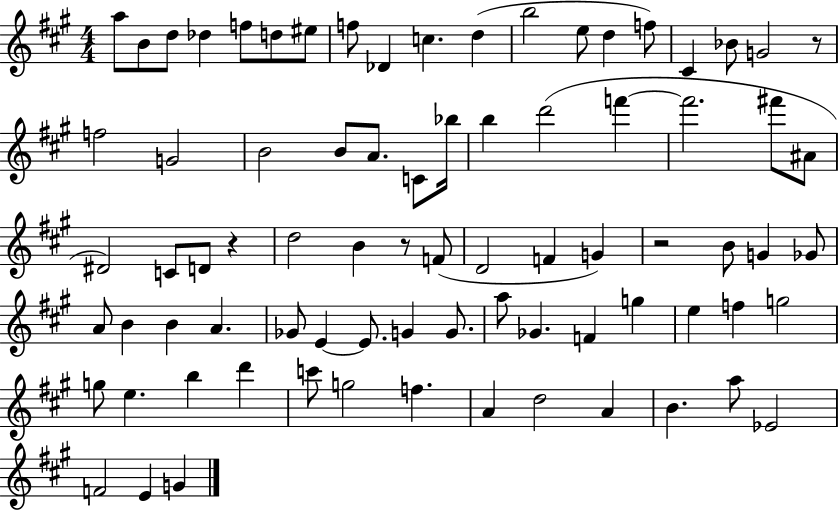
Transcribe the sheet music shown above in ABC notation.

X:1
T:
M:4/4
L:1/8
K:A
a B d _d2 =f =d ^e | =f _D2 =c3 (=d2 | b4 e d2 =f) | C2 _B =G4 z |
=f4 =G4 | B4 B A3/2 =C _b/2 | b2 (d'4 =f'2- | =f'6 ^f' ^A |
^D4) =C =D z2 | d4 B2 z (=F | D4 =F2 =G2) | z4 B =G2 _G |
A B2 B2 A3 | _G E2- E3/2 =G2 =G3/2 | a _G3 =F2 =g2 | e2 =f2 =g4 |
=g e3 b2 d'2 | =c' =g4 =f3 | A2 d4 A2 | B3 a _E4 |
=F4 E2 =G2 |]